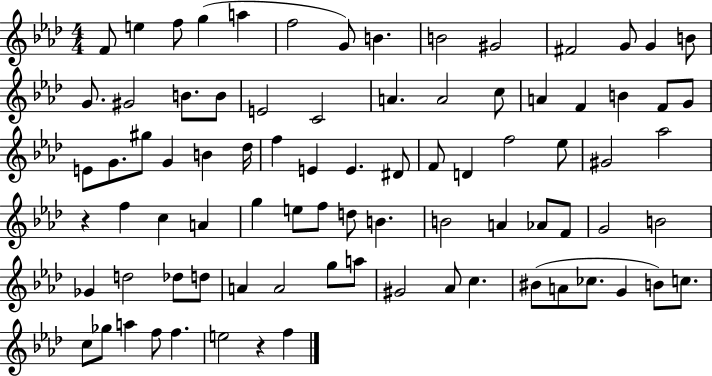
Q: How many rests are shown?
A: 2